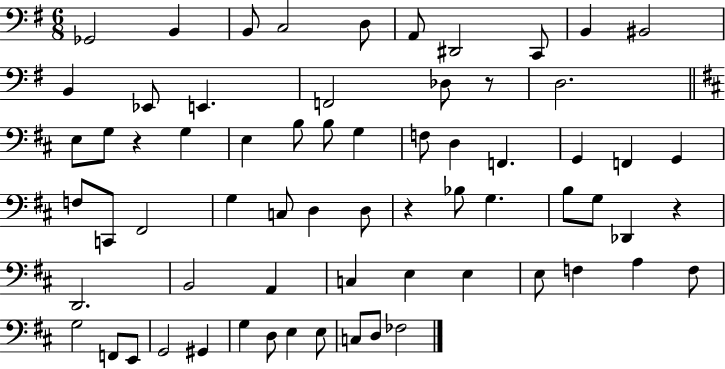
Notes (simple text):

Gb2/h B2/q B2/e C3/h D3/e A2/e D#2/h C2/e B2/q B#2/h B2/q Eb2/e E2/q. F2/h Db3/e R/e D3/h. E3/e G3/e R/q G3/q E3/q B3/e B3/e G3/q F3/e D3/q F2/q. G2/q F2/q G2/q F3/e C2/e F#2/h G3/q C3/e D3/q D3/e R/q Bb3/e G3/q. B3/e G3/e Db2/q R/q D2/h. B2/h A2/q C3/q E3/q E3/q E3/e F3/q A3/q F3/e G3/h F2/e E2/e G2/h G#2/q G3/q D3/e E3/q E3/e C3/e D3/e Fb3/h